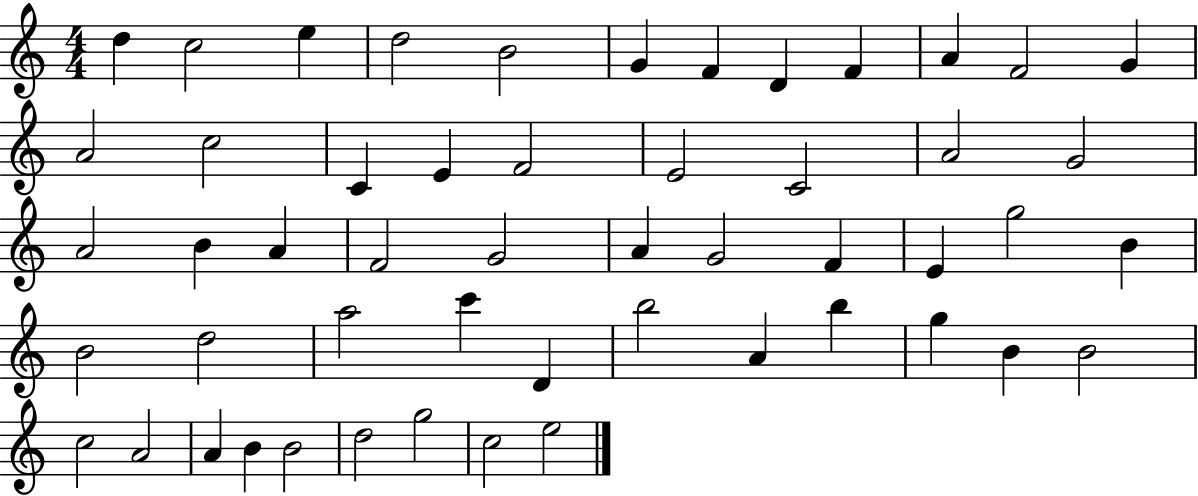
X:1
T:
M:4/4
L:1/8
K:C
d2 c4 e2 | d4 B4 | G2 F2 D2 F2 | A2 F4 G2 |
A4 c4 | C2 E2 F4 | E4 C4 | A4 G4 |
A4 B2 A2 | F4 G4 | A2 G4 F2 | E2 g4 B2 |
B4 d4 | a4 c'2 D2 | b4 A2 b2 | g2 B2 B4 |
c4 A4 | A2 B2 B4 | d4 g4 | c4 e4 |]